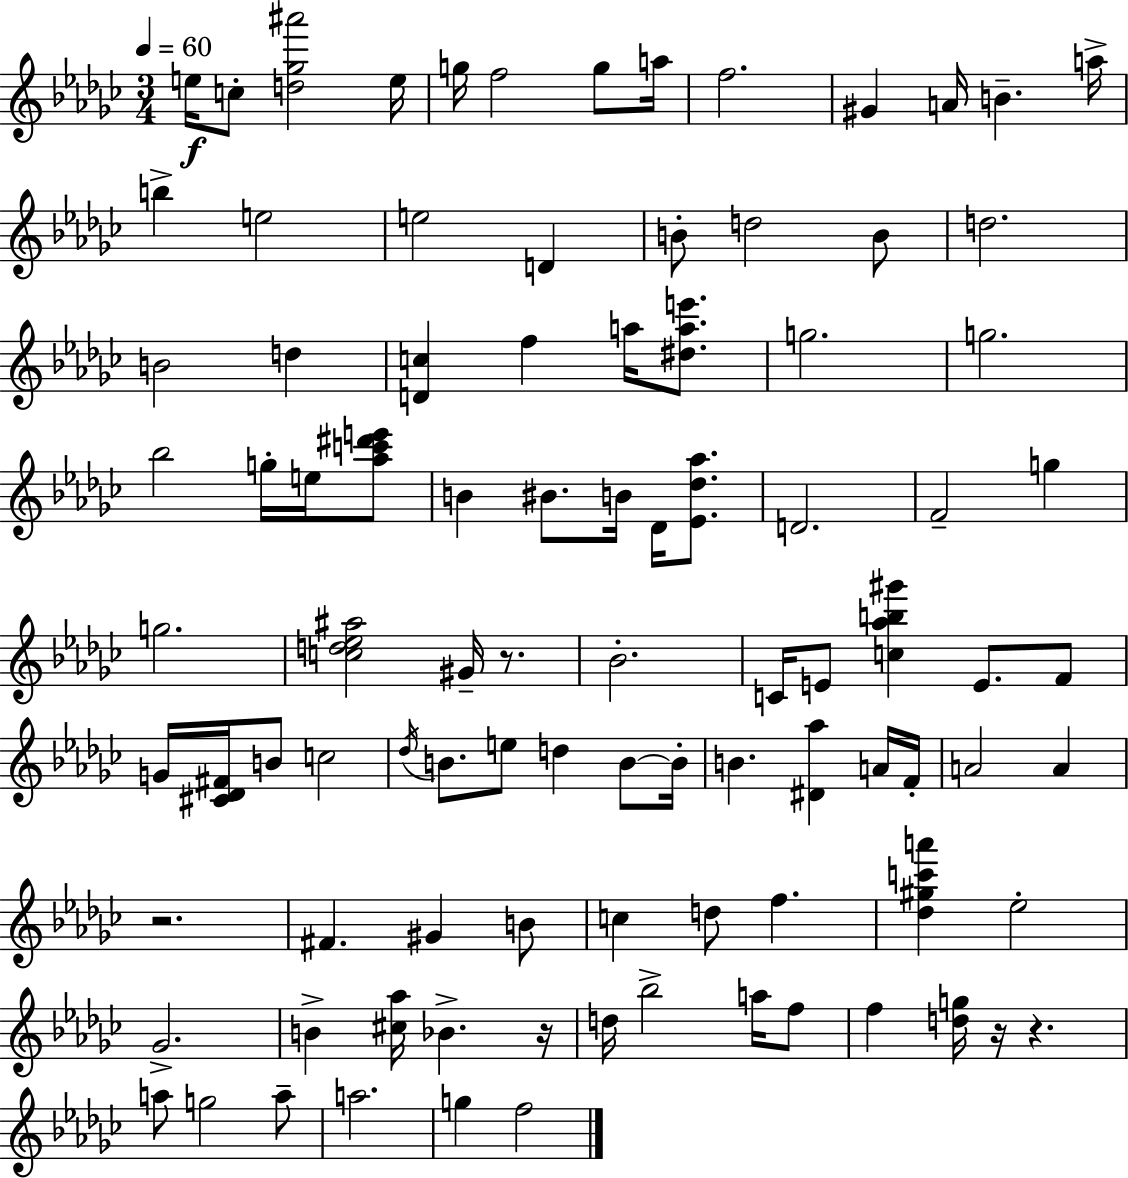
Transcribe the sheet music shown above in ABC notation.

X:1
T:
M:3/4
L:1/8
Q:1/4=60
K:Ebm
!f!=e/2 .=c [=dg^a']4 =e/2 | =g/2 f4 =g =a/2 | f6 | ^G2 =A/2 !tenuto!=B3 !accent!=a/2 |
!accent!=b2 =e4 | =e4 =D2 | .=B =d4 =B | =d6 |
=B4 =d2 | [=D=c]2 f2 =a/2 [^d=a=e']3/2 | =g6 | =g6 |
b4 .=g/2 =e/2 [a=c'^d'=e'] | =B2 ^B3/2 =B/2 D/2 [Eda]3/2 | =D6 | !tenuto!F4 =g2 |
=g6 | [=c=de^a]4 !tenuto!^G/2 z3/2 | .B6 | =C/2 =E [=ca=b^g']2 =E3/2 F |
=G/2 [^CD^F]/2 =B =c4 | {/d/2} =B3/2 =e =d2 =B- .=B/2 | =B3 [^Da]2 =A/2 .F/2 | =A4 =A2 |
z6 | ^F3 ^G2 =B | =c2 =d f3 | [d^g=c'=a']2 .e4 |
!accent!G6 | !accent!=B2 [^ca]/2 !accent!_B3 z/2 | =d/2 !accent!b4 =a/2 f | f2 [=d=g]/2 z/2 z3 |
=a =g4 !tenuto!=a | =a6 | =g2 f4 |]